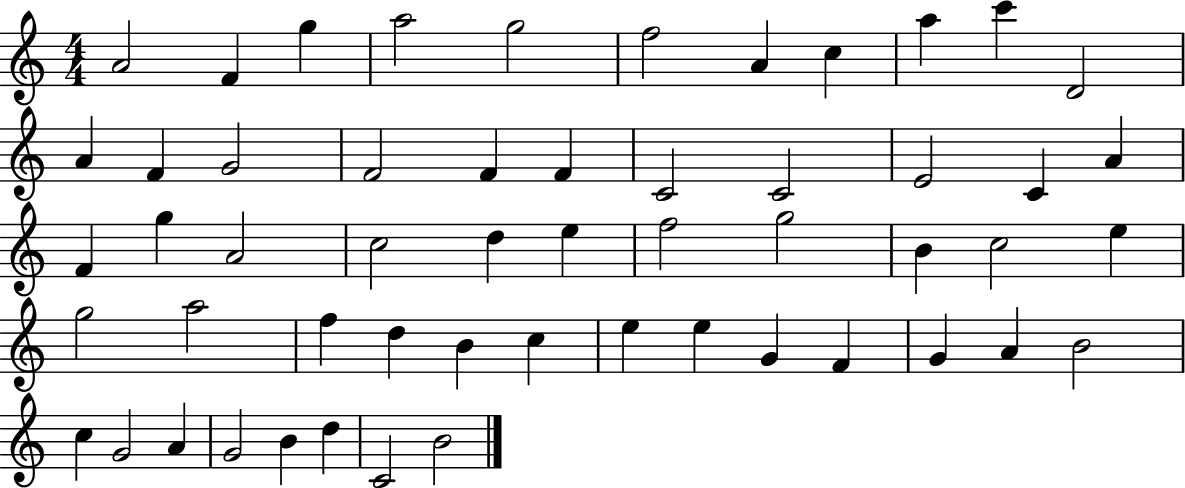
{
  \clef treble
  \numericTimeSignature
  \time 4/4
  \key c \major
  a'2 f'4 g''4 | a''2 g''2 | f''2 a'4 c''4 | a''4 c'''4 d'2 | \break a'4 f'4 g'2 | f'2 f'4 f'4 | c'2 c'2 | e'2 c'4 a'4 | \break f'4 g''4 a'2 | c''2 d''4 e''4 | f''2 g''2 | b'4 c''2 e''4 | \break g''2 a''2 | f''4 d''4 b'4 c''4 | e''4 e''4 g'4 f'4 | g'4 a'4 b'2 | \break c''4 g'2 a'4 | g'2 b'4 d''4 | c'2 b'2 | \bar "|."
}